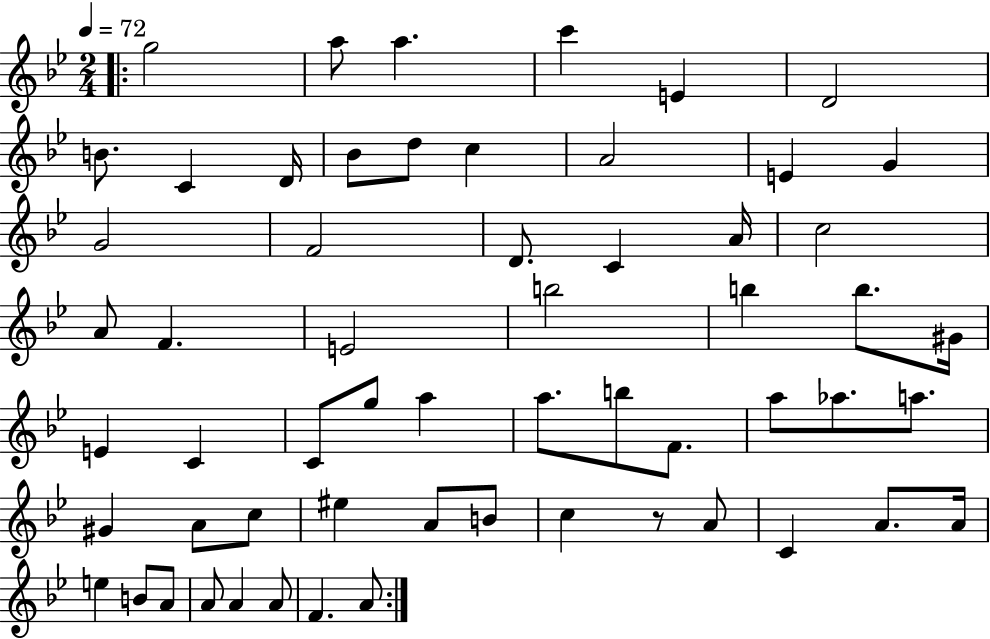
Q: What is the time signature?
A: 2/4